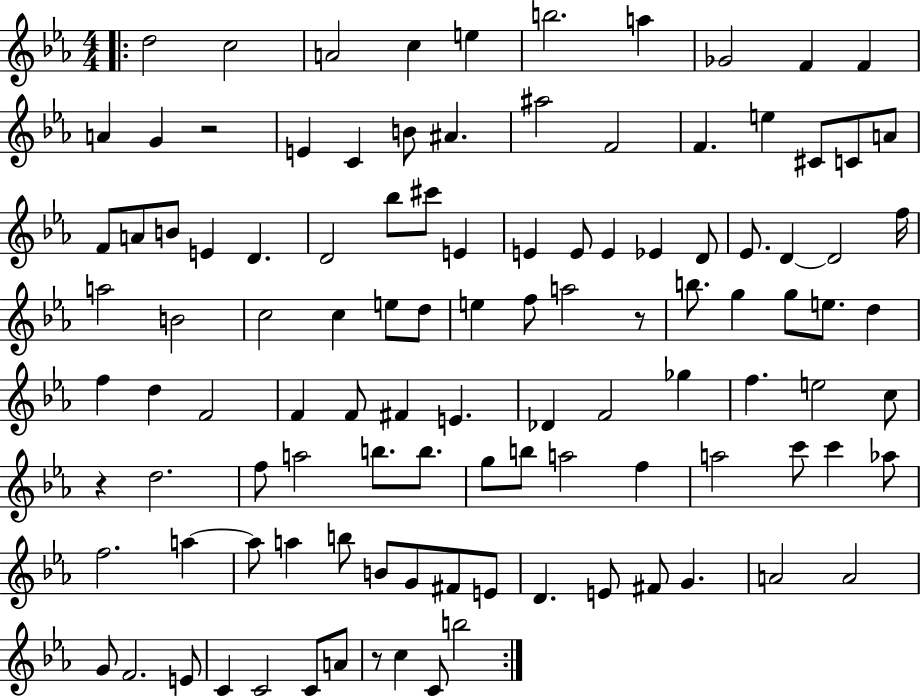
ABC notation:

X:1
T:
M:4/4
L:1/8
K:Eb
|: d4 c4 | =A4 c2 =e2 | =b6 =a2 | _G4 F2 F2 |
=A2 G2 z4 | =E2 C2 =B ^A3 | ^a4 F4 | F3 =e2 ^C =C =A |
F =A =B =E2 D3 | D4 b ^c' =E2 | =E2 =E =E2 _E2 D | E3/2 D2- D4 f/2 |
=a4 =B4 | c4 c2 =e d | =e2 f =a4 z | =b3/2 g2 g =e3/2 d2 |
f2 d2 F4 | F2 F ^F2 =E3 | _D2 F4 _g2 | f3 =e4 c |
z2 d6 | f =a4 =b3/2 =b3/2 | g =b =a4 f2 | =a4 c' c'2 _a |
f6 =a2- | =a =a2 =b =B G ^F =E | D3 =E ^F G3 | =A4 =A4 |
G F6 =E | C2 C4 C =A | z c2 C =b4 :|